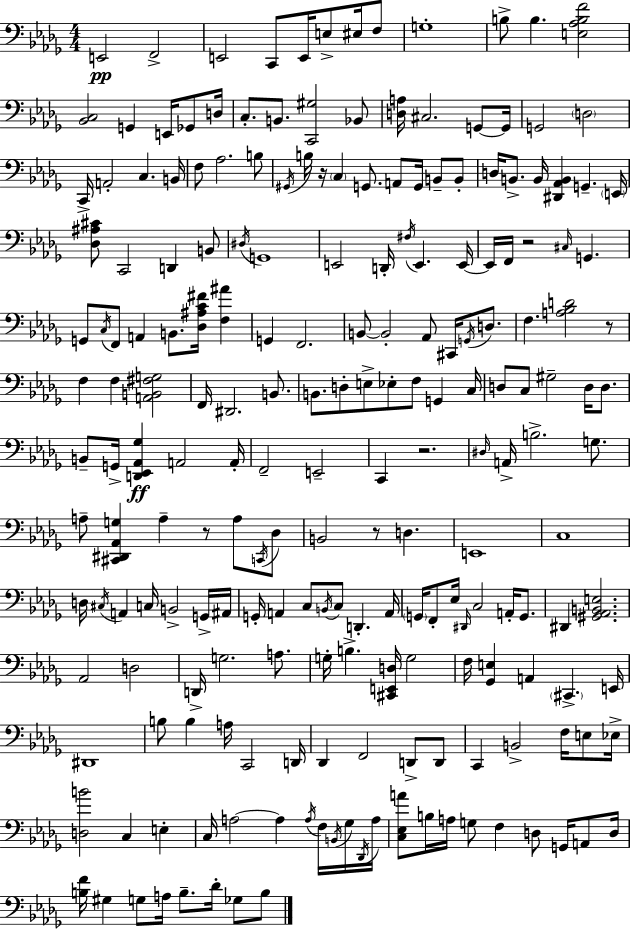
{
  \clef bass
  \numericTimeSignature
  \time 4/4
  \key bes \minor
  e,2\pp f,2-> | e,2 c,8 e,16 e8-> eis16 f8 | g1-. | b8-> b4. <e aes b f'>2 | \break <bes, c>2 g,4 e,16 ges,8 d16 | c8.-. b,8. <c, gis>2 bes,8 | <d a>16 cis2. g,8~ g,16 | g,2 \parenthesize d2 | \break c,16-> a,2-. c4. b,16 | f8 aes2. b8 | \acciaccatura { gis,16 } b16 r16 \parenthesize c4 g,8. a,8 g,16 b,8-- b,8-. | d16 b,8.-> b,16 <dis, aes, b,>4 g,4.-- \parenthesize e,16 | \break <des ais cis'>8 c,2 d,4 b,8 | \acciaccatura { dis16 } g,1 | e,2 d,16-. \acciaccatura { fis16 } e,4. e,16~ | e,16 f,16 r2 \grace { cis16 } g,4. | \break g,8 \acciaccatura { c16 } f,8 a,4 b,8. <des ais c' fis'>16 <f ais'>4 | g,4 f,2. | b,8~ b,2-. aes,8 cis,16 \acciaccatura { g,16 } d8. | f4. <a bes d'>2 r8 | \break f4 f4 <a, b, fis g>2 | f,16 dis,2. b,8. | b,8. d8-. e8-> ees8-. f8 g,4 c16 | d8 c8 gis2-- d16 d8. | \break b,8-- g,16-> <d, ees, aes, ges>4\ff a,2 a,16-. | f,2-- e,2-- | c,4 r2. | \grace { dis16 } a,16-> b2.-> g8. | \break a8-- <cis, dis, aes, g>4 a4-- r8 a8 \acciaccatura { c,16 } des8 | b,2 r8 d4. | e,1 | c1 | \break d16 \acciaccatura { cis16 } a,4 c16 b,2-> g,16-> ais,16 | g,16-. a,4 c8 \acciaccatura { b,16 } c8 d,4.-. a,16 | \parenthesize g,16 f,8-. ees16 \grace { dis,16 } c2 a,16-. g,8. | dis,4 <gis, aes, b, e>2. | \break aes,2 d2 | d,16-> g2. a8. | g16-. b4.-> <cis, e, d>16 g2 | f16 <ges, e>4 a,4 \parenthesize cis,4.-> e,16 | \break dis,1 | b8 b4 a16 c,2 d,16 | des,4 f,2 d,8-> d,8 | c,4 b,2-> f16 e8 ees16-> | \break <d b'>2 c4 e4-. | c16 a2~ a4 \acciaccatura { a16 } f16 \acciaccatura { b,16 } ges16 \acciaccatura { des,16 } a16 | <c ees a'>8 b16 a16 g8 f4 d8 g,16 a,8 d16 | <b f'>16 gis4 g8 a16 b8.-- des'16-. ges8 b8 | \break \bar "|."
}